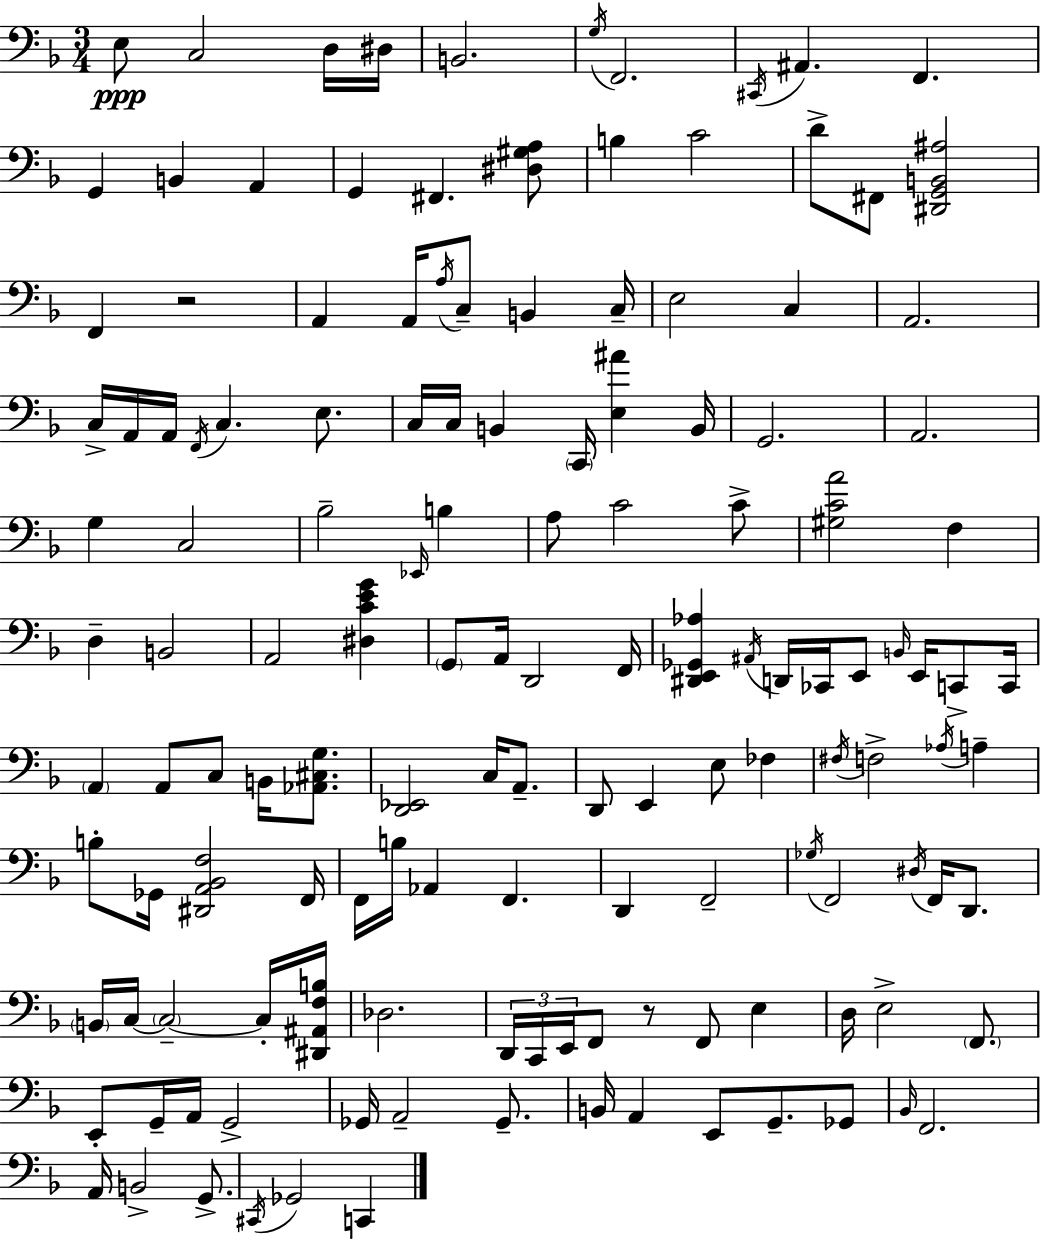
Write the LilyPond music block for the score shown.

{
  \clef bass
  \numericTimeSignature
  \time 3/4
  \key d \minor
  e8\ppp c2 d16 dis16 | b,2. | \acciaccatura { g16 } f,2. | \acciaccatura { cis,16 } ais,4. f,4. | \break g,4 b,4 a,4 | g,4 fis,4. <dis gis a>8 | b4 c'2 | d'8-> fis,8 <dis, g, b, ais>2 | \break f,4 r2 | a,4 a,16 \acciaccatura { a16 } c8-- b,4 c16-- | e2 c4 | a,2. | \break c16-> a,16 a,16 \acciaccatura { f,16 } c4. e8. | c16 c16 b,4 \parenthesize c,16 <e ais'>4 b,16 | g,2. | a,2. | \break g4 c2 | bes2-- \grace { ees,16 } b4 | a8 c'2 c'8-> | <gis c' a'>2 f4 | \break d4-- b,2 | a,2 <dis c' e' g'>4 | \parenthesize g,8 a,16 d,2 f,16 | <dis, e, ges, aes>4 \acciaccatura { ais,16 } d,16 ces,16 e,8 \grace { b,16 } e,16 c,8-> c,16 | \break \parenthesize a,4 a,8 c8 b,16 <aes, cis g>8. | <d, ees,>2 c16 a,8.-- | d,8 e,4 e8 fes4 | \acciaccatura { fis16 } f2-> \acciaccatura { aes16 } a4-- | \break b8-. ges,16 <dis, a, bes, f>2 f,16 | f,16 b16 aes,4 f,4. | d,4 f,2-- | \acciaccatura { ges16 } f,2 \acciaccatura { dis16 } f,16 d,8. | \break \parenthesize b,16 c16~ \parenthesize c2--~ c16-. <dis, ais, f b>16 | des2. | \tuplet 3/2 { d,16 c,16 e,16 } f,8 r8 f,8 e4 | d16 e2-> \parenthesize f,8. | \break e,8-. g,16-- a,16 g,2-> | ges,16 a,2-- ges,8.-- | b,16 a,4 e,8 g,8.-- ges,8 | \grace { bes,16 } f,2. | \break a,16 b,2-> g,8.-> | \acciaccatura { cis,16 } ges,2 c,4 | \bar "|."
}